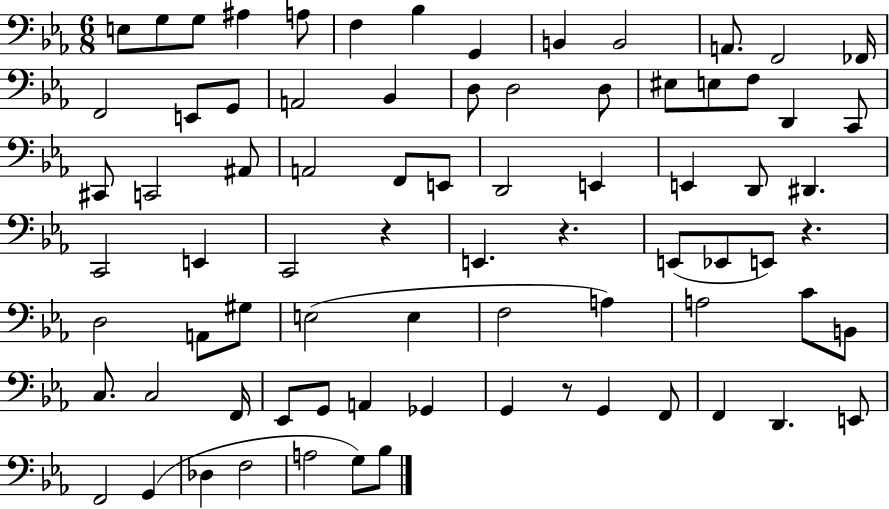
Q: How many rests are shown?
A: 4